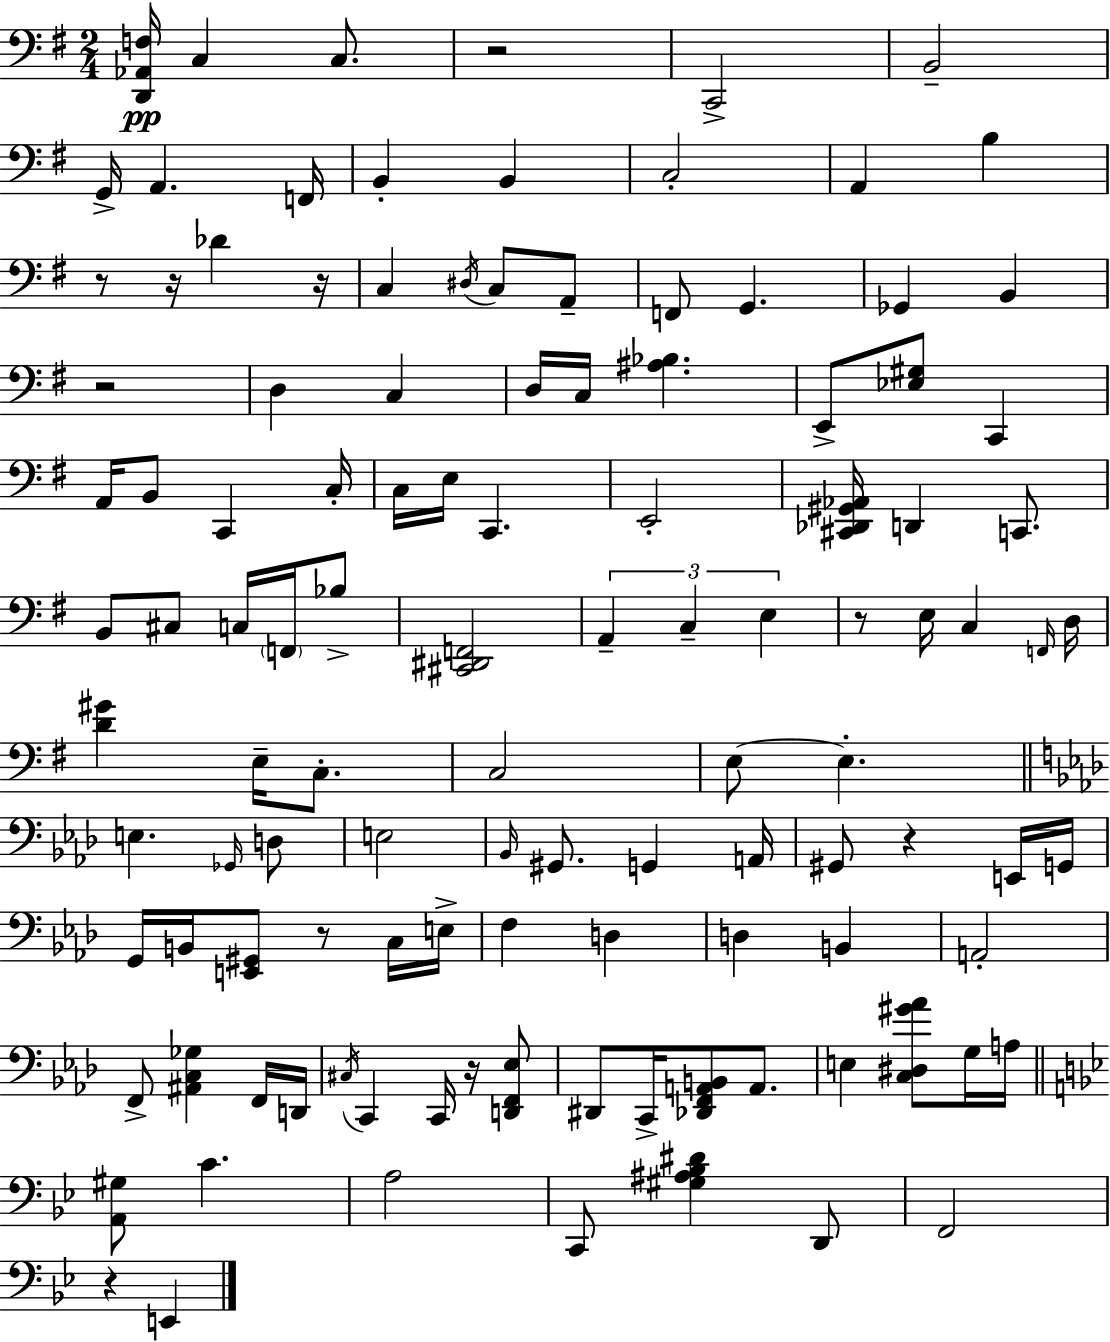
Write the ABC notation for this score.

X:1
T:
M:2/4
L:1/8
K:G clef=bass
!pp![D,,_A,,=F,]/2 C,2 C,3/2 | z4 | !accent!C,,4 | !tenuto!B,,4 |
!accent!G,,/2 A,,3 =F,,/2 | .B,,2 B,,2 | .C,4 | A,,2 B,2 |
z z/2 _D2 z/2 | C,2 {/^D,/2} C, !tenuto!A,, | =F,, G,,3 | _G,,2 B,,2 |
z4 | D,2 C,2 | D,/2 C,/2 [^A,_B,]3 | !accent!E,, [_E,^G,] C,,2 |
A,,/2 B,, C,,2 .C,/2 | C,/2 E,/2 C,,3 | .E,,4 | [^C,,_D,,^G,,_A,,]/2 =D,,2 =C,,3/2 |
B,, ^C, =C,/2 =F,,/2 !accent!_B, | [^C,,^D,,=F,,]4 | (3!tenuto!A,,2 !tenuto!C,2 E,2 | z E,/2 C,2 {=F,,/2} D,/2 |
[D^G]2 !tenuto!E,/2 .C,3/2 | C,4 | E,- .E,3 ||
K:Fm clef=bass
=E,3 {_G,,/2} =D, | =E,4 | {B,,/2} ^G,,3/2 =G,,2 =A,,/2 | ^G,, z2 =E,,/2 =G,,/2 |
G,,/2 =B,,/2 [=E,,^G,,] z C,/2 !accent!=E,/2 | F,2 =D,2 | =D,2 =B,,2 | .=A,,4 |
!accent!F,, [^A,,C,_G,]2 F,,/2 =D,,/2 | {/^C,/2} =C,,2 =C,,/2 z/2 [=D,,F,,E,] | ^D,, !accent!C,,/2 [_D,,F,,=A,,=B,,] =A,,3/2 | =E,2 [C,^D,^GA] =G,/2 =A,/2 ||
K:Bb clef=bass
[A,,^G,] C3 | A,4 | C,, [^G,^A,B,^D]2 =D,, | F,,4 |
z2 =E,,2 |]